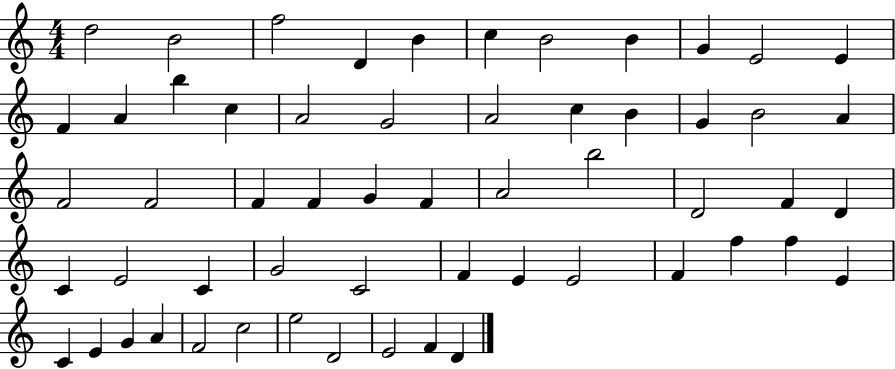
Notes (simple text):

D5/h B4/h F5/h D4/q B4/q C5/q B4/h B4/q G4/q E4/h E4/q F4/q A4/q B5/q C5/q A4/h G4/h A4/h C5/q B4/q G4/q B4/h A4/q F4/h F4/h F4/q F4/q G4/q F4/q A4/h B5/h D4/h F4/q D4/q C4/q E4/h C4/q G4/h C4/h F4/q E4/q E4/h F4/q F5/q F5/q E4/q C4/q E4/q G4/q A4/q F4/h C5/h E5/h D4/h E4/h F4/q D4/q